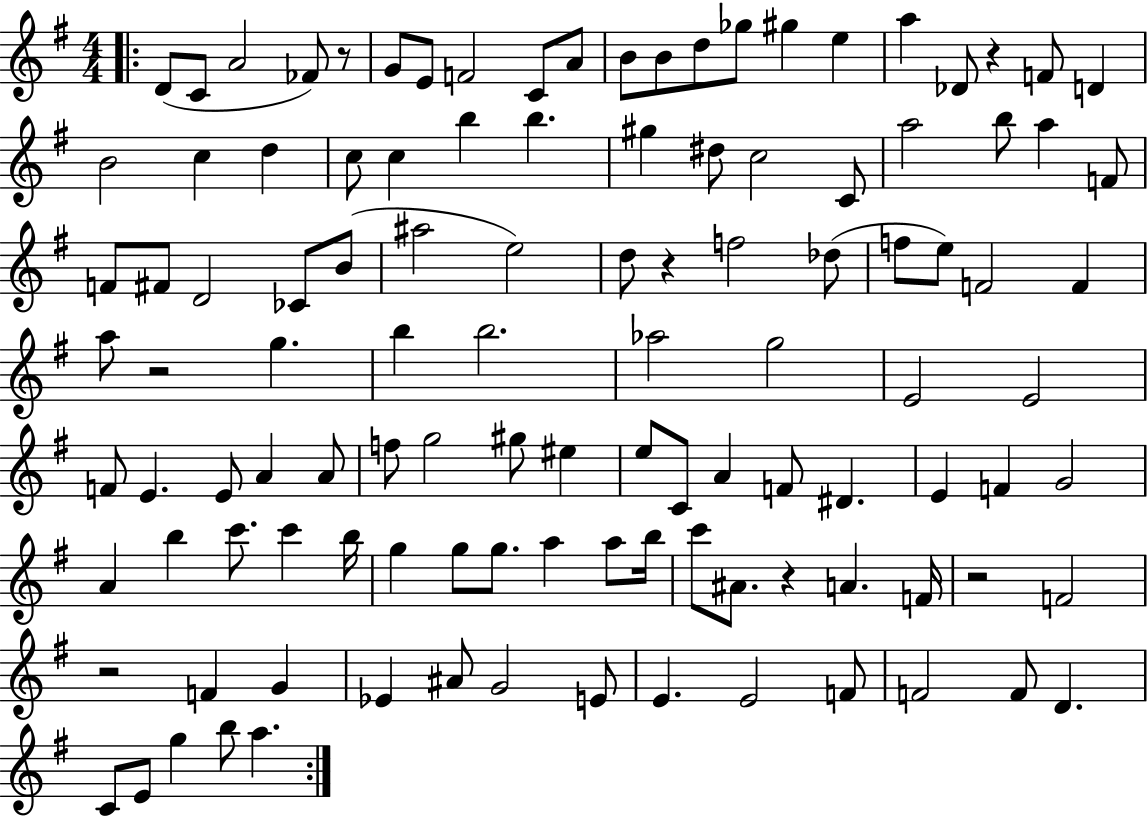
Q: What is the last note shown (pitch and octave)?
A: A5